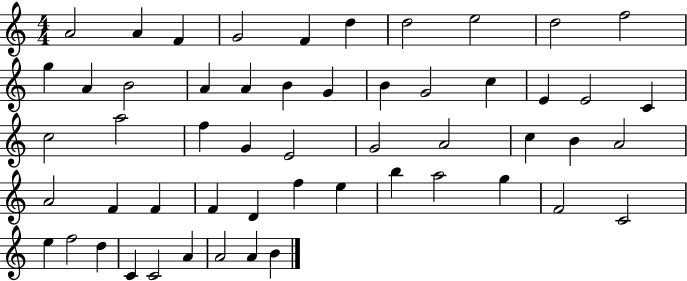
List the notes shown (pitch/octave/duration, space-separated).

A4/h A4/q F4/q G4/h F4/q D5/q D5/h E5/h D5/h F5/h G5/q A4/q B4/h A4/q A4/q B4/q G4/q B4/q G4/h C5/q E4/q E4/h C4/q C5/h A5/h F5/q G4/q E4/h G4/h A4/h C5/q B4/q A4/h A4/h F4/q F4/q F4/q D4/q F5/q E5/q B5/q A5/h G5/q F4/h C4/h E5/q F5/h D5/q C4/q C4/h A4/q A4/h A4/q B4/q